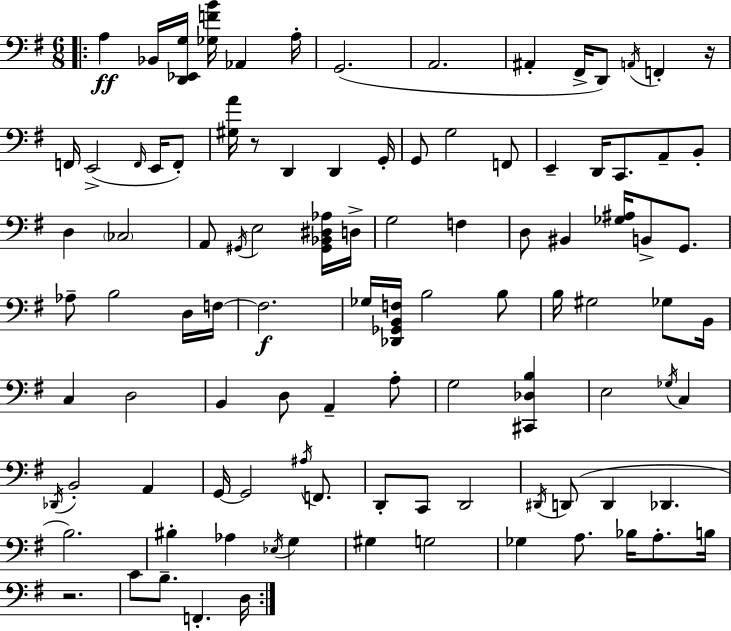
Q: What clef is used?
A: bass